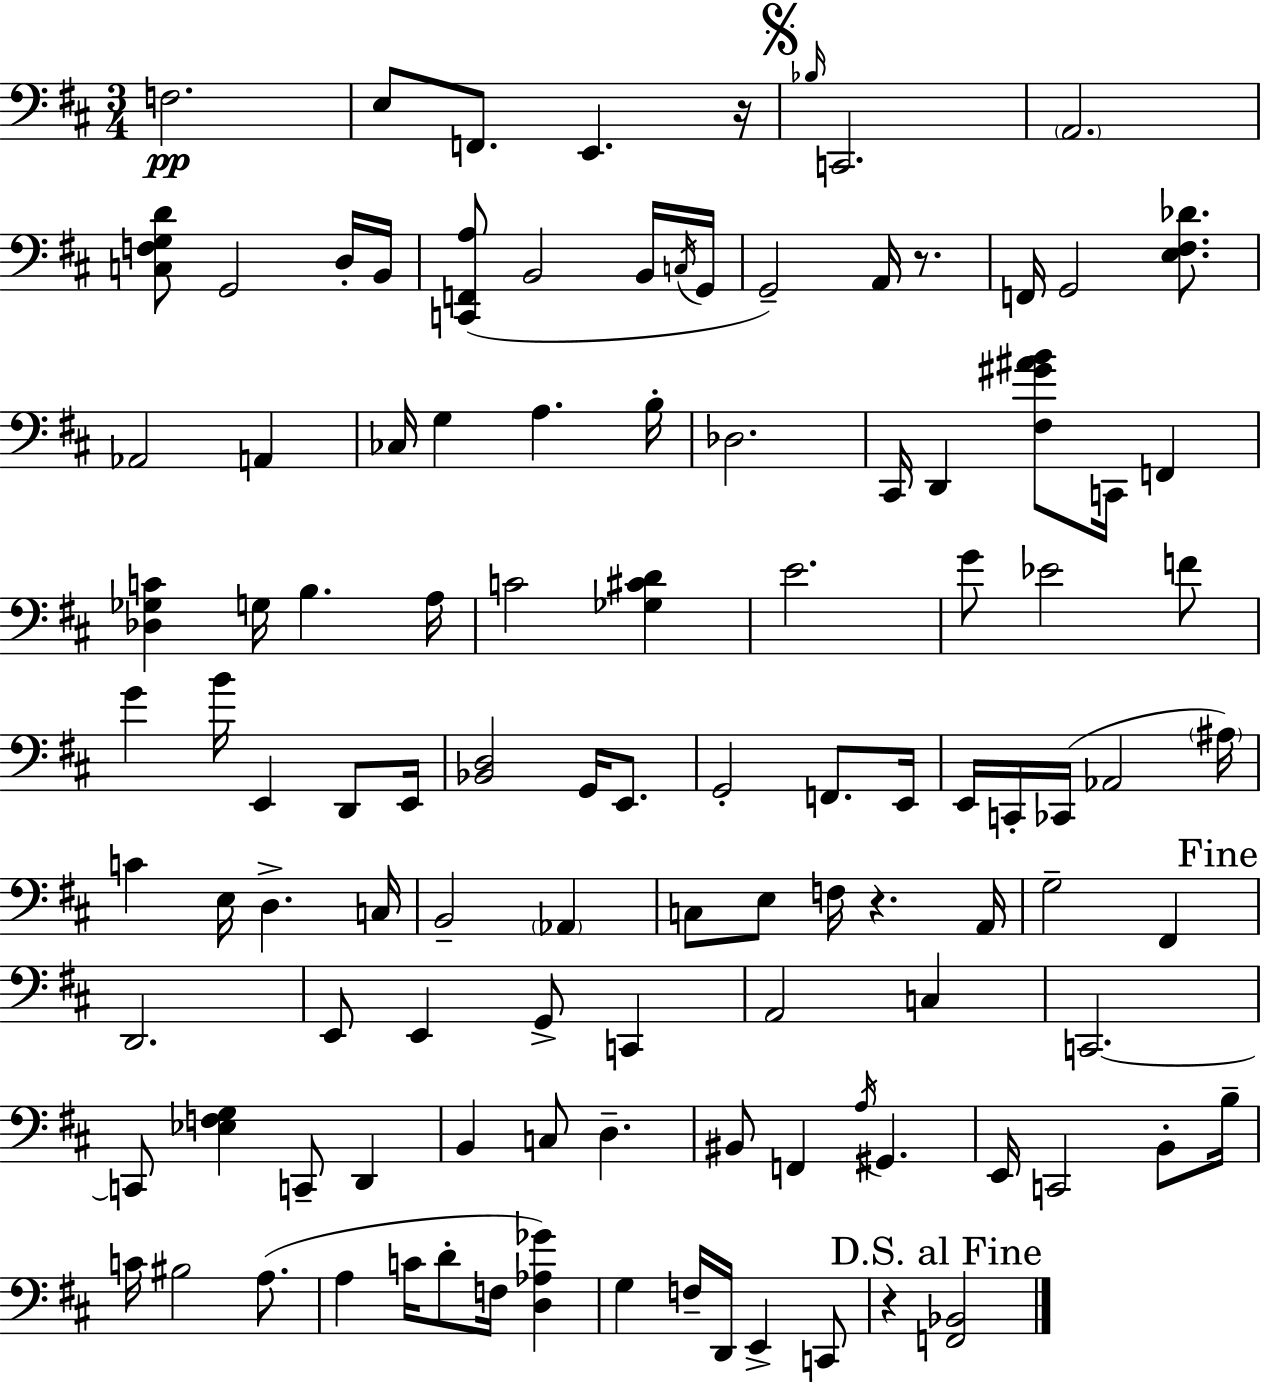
X:1
T:
M:3/4
L:1/8
K:D clef=bass
!pp!=F,6 | E, =F,,3/2 E,,3 z/2 !segno!| {_B,/2} =C,,6 | A,,6 |
[=C,=F,G,D] G,,4 .D,/2 B,,/2 | ([=C,,=F,,A,] B,,4 B,,/2 {/=C,/2} G,,/2 | !tenuto!G,,4) A,,/2 z3/2 | =F,,/2 G,,4 [E,^F,_D]3/2 |
_A,,4 =A,,2 | _C,/2 G,2 A,3 .B,/2 | _D,6 | C,,/2 D,,2 [F,^G^AB] =C,,/2 =F,,2 |
[_D,_G,=C]2 =G,/2 B,3 A,/2 | =C4 [_G,^CD]2 | E6 | G _E4 =F |
G2 B/2 E,,2 D,, E,,/2 | [_B,,D,]4 G,,/2 E,,3/2 | .G,,4 =F,,3/2 E,,/2 | E,,/2 .=C,,/2 (_C,,/2 _A,,4 ^A,/2) |
=C2 E,/2 !accent!D,3 =C,/2 | !tenuto!B,,4 _A,,2 | =C, E, =F,/2 z3 A,,/2 | !tenuto!G,4 F,,2 "^Fine"|
D,,6 | E,, E,,2 !accent!G,, =C,,2 | A,,4 =C,2 | =C,,6- |
=C,, [_E,=F,G,]2 !tenuto!=C,, D,,2 | B,,2 =C, !tenuto!D,3 | ^B,, =F,,2 {/A,/2} ^G,,3 | E,,/2 =C,,4 .B,, !tenuto!B,/2 |
=C/2 ^B,4 (A,3/2 | A,2 =C/2 .D =F,/2 [D,_A,_G]2) | G,2 !tenuto!=F,/2 D,,/2 !accent!E,,2 =C,, | z2 [=F,,_B,,]4 "^D.S. al Fine"|]